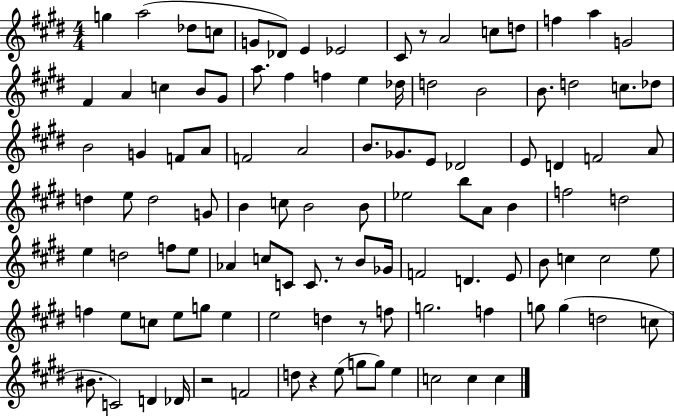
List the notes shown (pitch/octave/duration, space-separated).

G5/q A5/h Db5/e C5/e G4/e Db4/e E4/q Eb4/h C#4/e R/e A4/h C5/e D5/e F5/q A5/q G4/h F#4/q A4/q C5/q B4/e G#4/e A5/e. F#5/q F5/q E5/q Db5/s D5/h B4/h B4/e. D5/h C5/e. Db5/e B4/h G4/q F4/e A4/e F4/h A4/h B4/e. Gb4/e. E4/e Db4/h E4/e D4/q F4/h A4/e D5/q E5/e D5/h G4/e B4/q C5/e B4/h B4/e Eb5/h B5/e A4/e B4/q F5/h D5/h E5/q D5/h F5/e E5/e Ab4/q C5/e C4/e C4/e. R/e B4/e Gb4/s F4/h D4/q. E4/e B4/e C5/q C5/h E5/e F5/q E5/e C5/e E5/e G5/e E5/q E5/h D5/q R/e F5/e G5/h. F5/q G5/e G5/q D5/h C5/e B#4/e. C4/h D4/q Db4/s R/h F4/h D5/e R/q E5/e G5/e G5/e E5/q C5/h C5/q C5/q